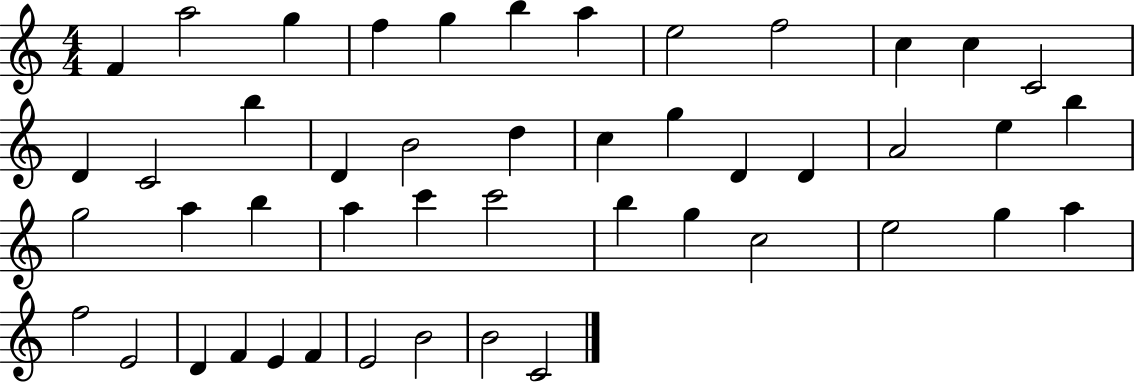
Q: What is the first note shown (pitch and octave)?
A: F4